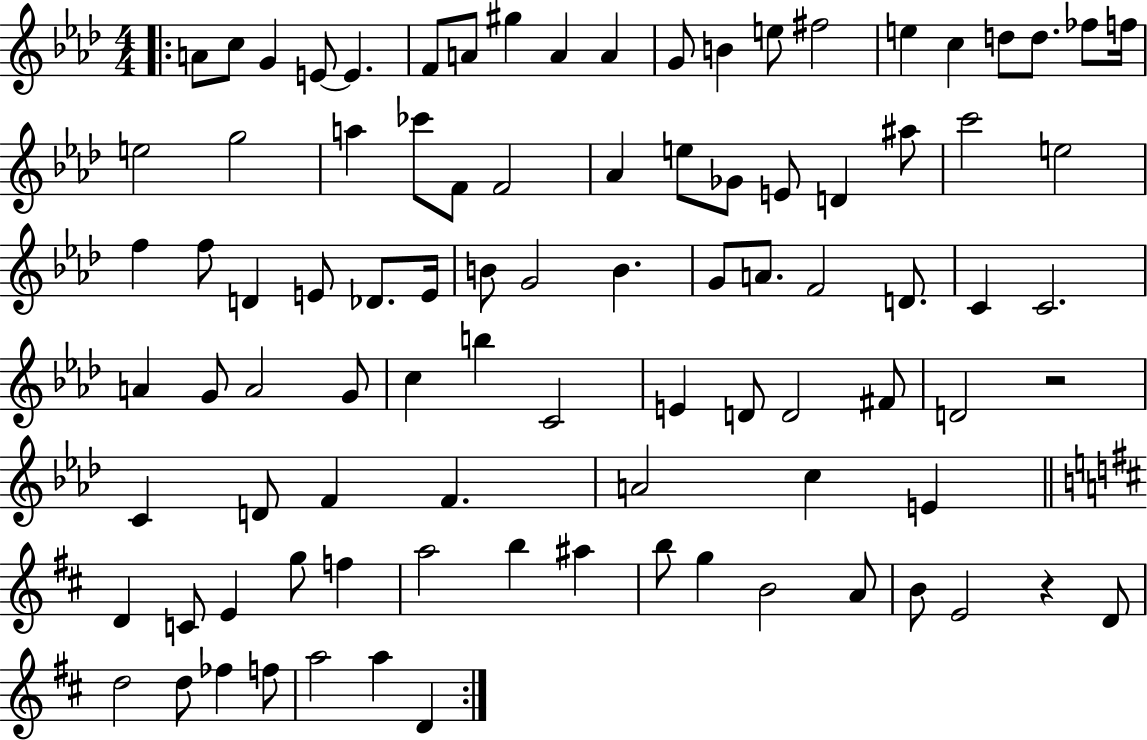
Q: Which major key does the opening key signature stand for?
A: Ab major